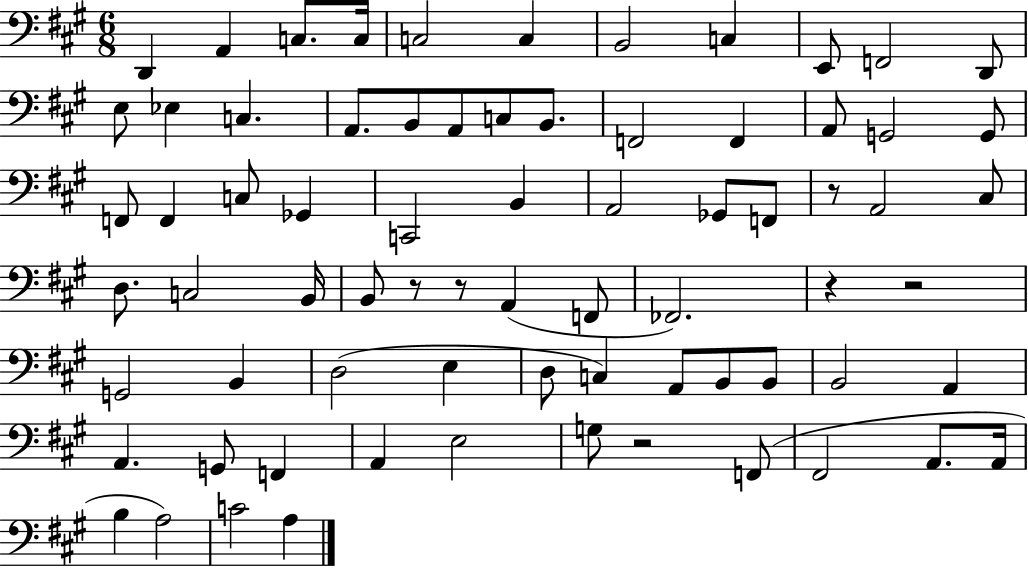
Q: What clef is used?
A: bass